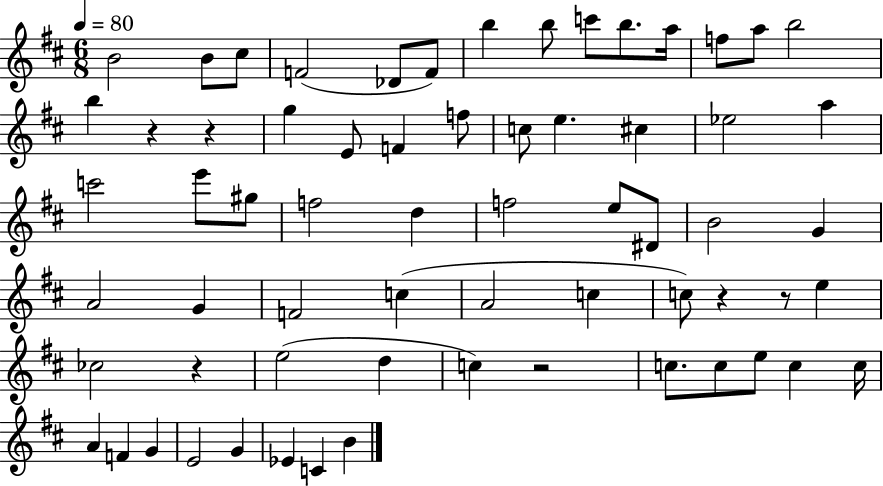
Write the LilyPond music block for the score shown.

{
  \clef treble
  \numericTimeSignature
  \time 6/8
  \key d \major
  \tempo 4 = 80
  b'2 b'8 cis''8 | f'2( des'8 f'8) | b''4 b''8 c'''8 b''8. a''16 | f''8 a''8 b''2 | \break b''4 r4 r4 | g''4 e'8 f'4 f''8 | c''8 e''4. cis''4 | ees''2 a''4 | \break c'''2 e'''8 gis''8 | f''2 d''4 | f''2 e''8 dis'8 | b'2 g'4 | \break a'2 g'4 | f'2 c''4( | a'2 c''4 | c''8) r4 r8 e''4 | \break ces''2 r4 | e''2( d''4 | c''4) r2 | c''8. c''8 e''8 c''4 c''16 | \break a'4 f'4 g'4 | e'2 g'4 | ees'4 c'4 b'4 | \bar "|."
}